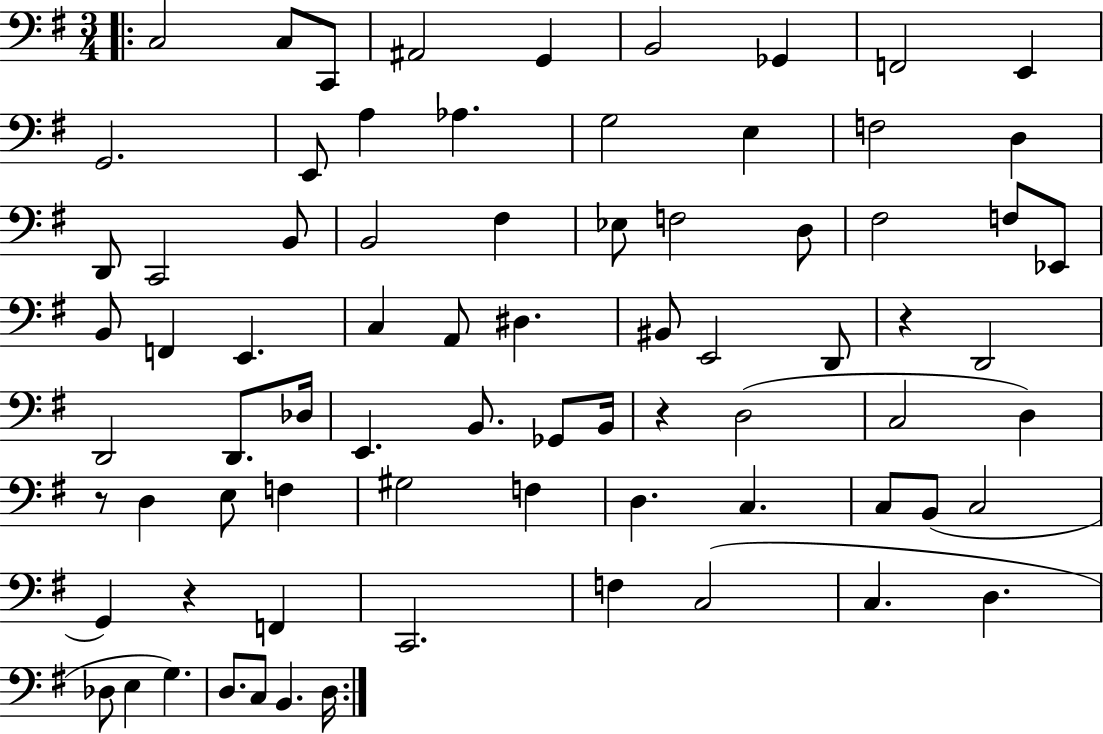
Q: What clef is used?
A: bass